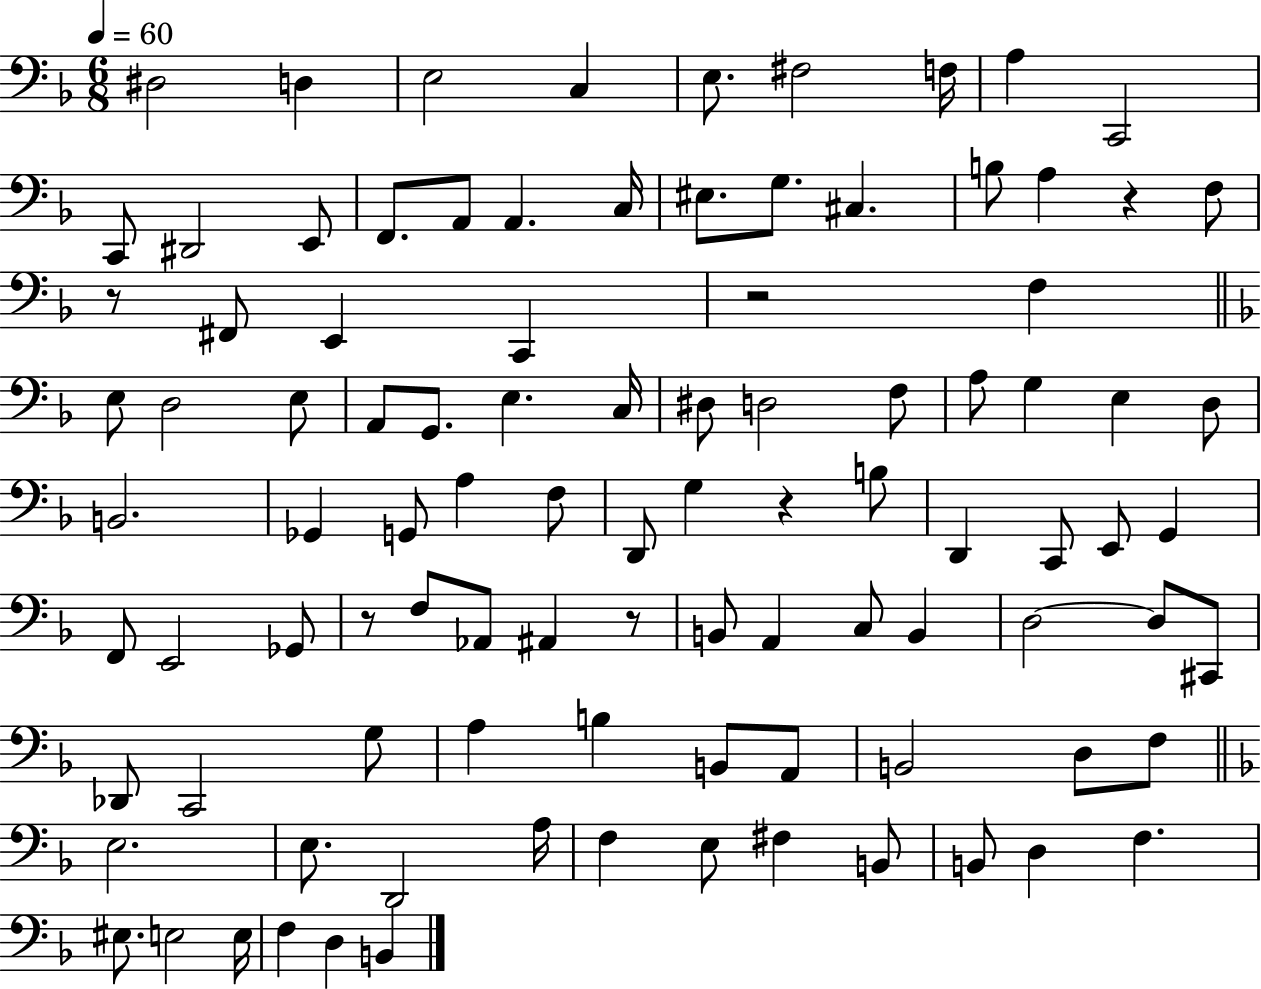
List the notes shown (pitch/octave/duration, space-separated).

D#3/h D3/q E3/h C3/q E3/e. F#3/h F3/s A3/q C2/h C2/e D#2/h E2/e F2/e. A2/e A2/q. C3/s E#3/e. G3/e. C#3/q. B3/e A3/q R/q F3/e R/e F#2/e E2/q C2/q R/h F3/q E3/e D3/h E3/e A2/e G2/e. E3/q. C3/s D#3/e D3/h F3/e A3/e G3/q E3/q D3/e B2/h. Gb2/q G2/e A3/q F3/e D2/e G3/q R/q B3/e D2/q C2/e E2/e G2/q F2/e E2/h Gb2/e R/e F3/e Ab2/e A#2/q R/e B2/e A2/q C3/e B2/q D3/h D3/e C#2/e Db2/e C2/h G3/e A3/q B3/q B2/e A2/e B2/h D3/e F3/e E3/h. E3/e. D2/h A3/s F3/q E3/e F#3/q B2/e B2/e D3/q F3/q. E#3/e. E3/h E3/s F3/q D3/q B2/q